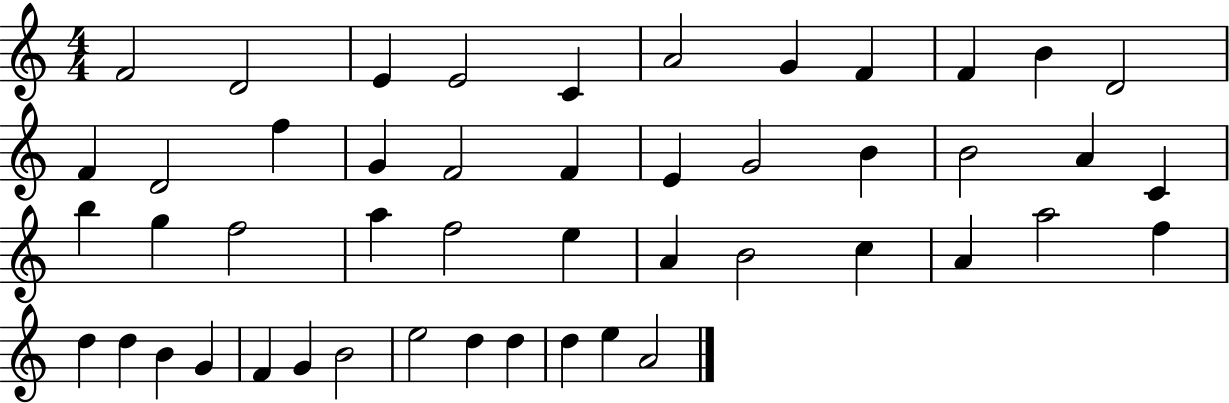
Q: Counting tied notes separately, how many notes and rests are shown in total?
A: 48